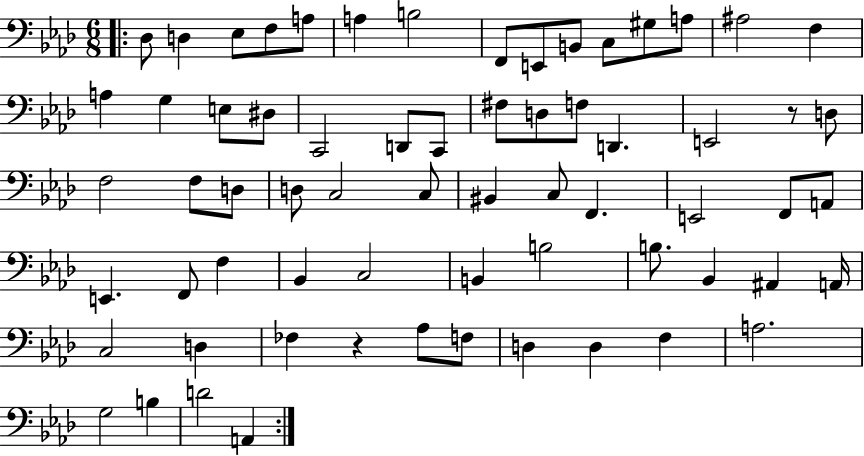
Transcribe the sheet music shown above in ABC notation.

X:1
T:
M:6/8
L:1/8
K:Ab clef=bass
|: D, =D,2 E, F, =A, | =A,2 =B,4 | F,, =E,, =B,, C, ^G, =A, | ^A,4 F,2 |
=A,2 G,2 =E, ^D, | C,,4 =D,, C,, | ^F, =D, =F, =D,,3 | =E,,4 z =D, |
F,4 F, =D, | =D, C,4 C, | ^B,,2 C, F,,3 | =E,,4 F,, =A,, |
=E,,3 F,, F,2 | B,,2 C,4 | =B,,2 =B,4 | =B,3/2 _B,,2 ^A,,2 =A,,/2 |
C,4 =D,2 | _F,2 z2 A, =F, | =D,2 =D,2 F,2 | =A,6 |
G,4 =B,2 | =D4 =A,,2 :|